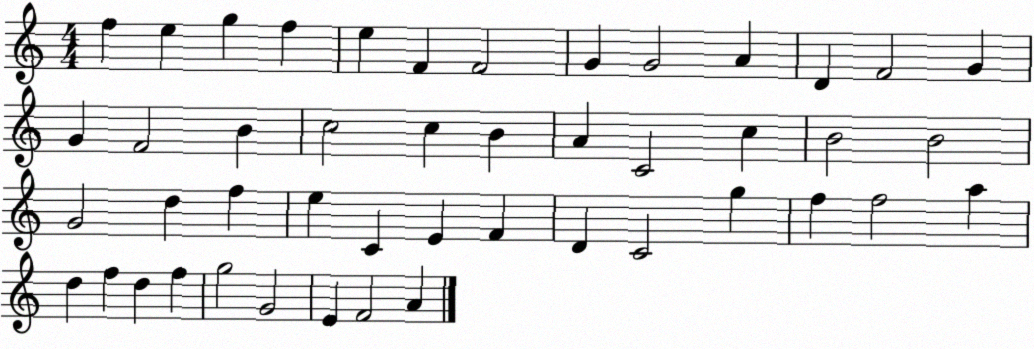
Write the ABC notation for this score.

X:1
T:
M:4/4
L:1/8
K:C
f2 e2 g2 f2 | e2 F2 F4 | G2 G4 A2 | D2 F4 G2 |
G2 F4 B2 | c4 c2 B2 | A2 C4 c2 | B4 B4 |
G4 d2 f2 | e2 C2 E2 F2 | D2 C4 g2 | f2 f4 a2 |
d2 f2 d2 f2 | g4 G4 | E2 F4 A2 |]